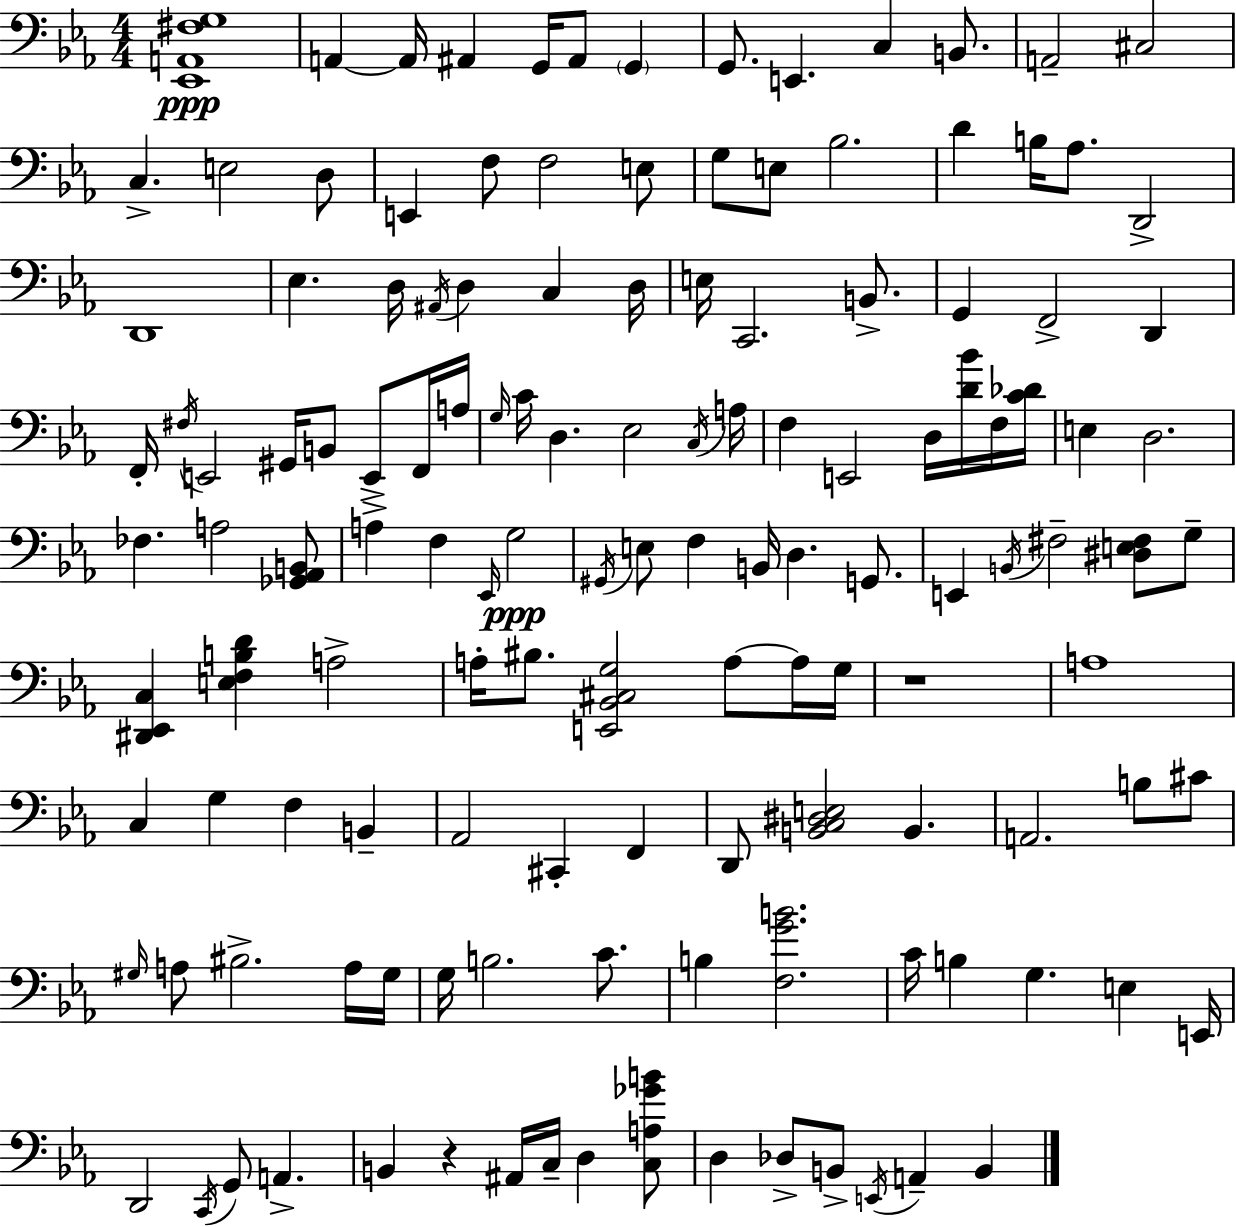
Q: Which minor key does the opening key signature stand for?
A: C minor